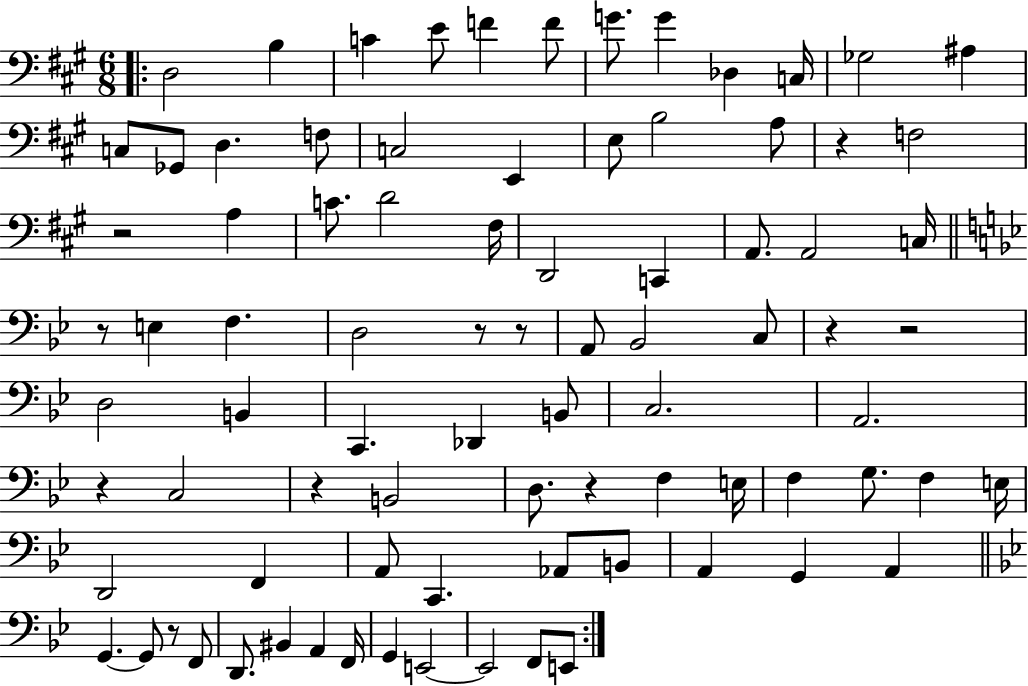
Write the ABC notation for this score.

X:1
T:
M:6/8
L:1/8
K:A clef=bass
|: D,4 B,2 | =C2 E =F2 =F | =G3/2 =G2 _D,2 =C,/2 | _G,4 ^A,2 |
=C, _G,, D,3 =F, | =C,4 E,,2 | E, B,4 A, | z2 =F,4 |
z4 A,2 | =C3/2 D4 F,/2 | D,,4 =C,,2 | A,,3/2 A,,4 =C,/2 ||
K:Bb clef=bass
z =E,2 F,3 | D,4 z z | A,, B,,4 C, | z2 z4 |
D,4 =B,,2 | C,,3 _D,,2 =B,, | C,6 | A,,6 |
z2 C,4 | z2 =B,,4 | D,3/2 z2 F,2 =E,/2 | F,2 G,3/2 F,2 =E,/2 |
D,,4 F,,2 | A,, C,,3 _A,, =B,, | A,,2 G,,2 A,,2 ||
K:Gm clef=bass
G,,3- G,, z F,, | D,,3/2 ^B,,2 A,,2 F,,/2 | G,,2 =E,,4- | =E,,4 F,, =E,, :|